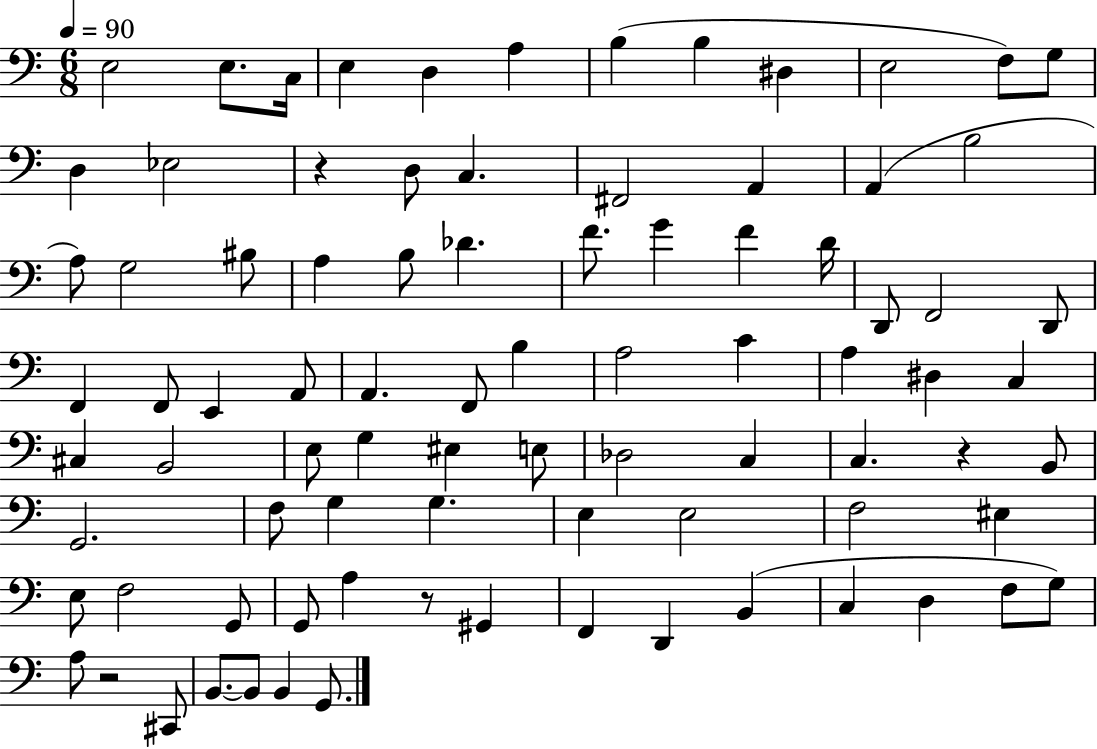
{
  \clef bass
  \numericTimeSignature
  \time 6/8
  \key c \major
  \tempo 4 = 90
  e2 e8. c16 | e4 d4 a4 | b4( b4 dis4 | e2 f8) g8 | \break d4 ees2 | r4 d8 c4. | fis,2 a,4 | a,4( b2 | \break a8) g2 bis8 | a4 b8 des'4. | f'8. g'4 f'4 d'16 | d,8 f,2 d,8 | \break f,4 f,8 e,4 a,8 | a,4. f,8 b4 | a2 c'4 | a4 dis4 c4 | \break cis4 b,2 | e8 g4 eis4 e8 | des2 c4 | c4. r4 b,8 | \break g,2. | f8 g4 g4. | e4 e2 | f2 eis4 | \break e8 f2 g,8 | g,8 a4 r8 gis,4 | f,4 d,4 b,4( | c4 d4 f8 g8) | \break a8 r2 cis,8 | b,8.~ b,8 b,4 g,8. | \bar "|."
}